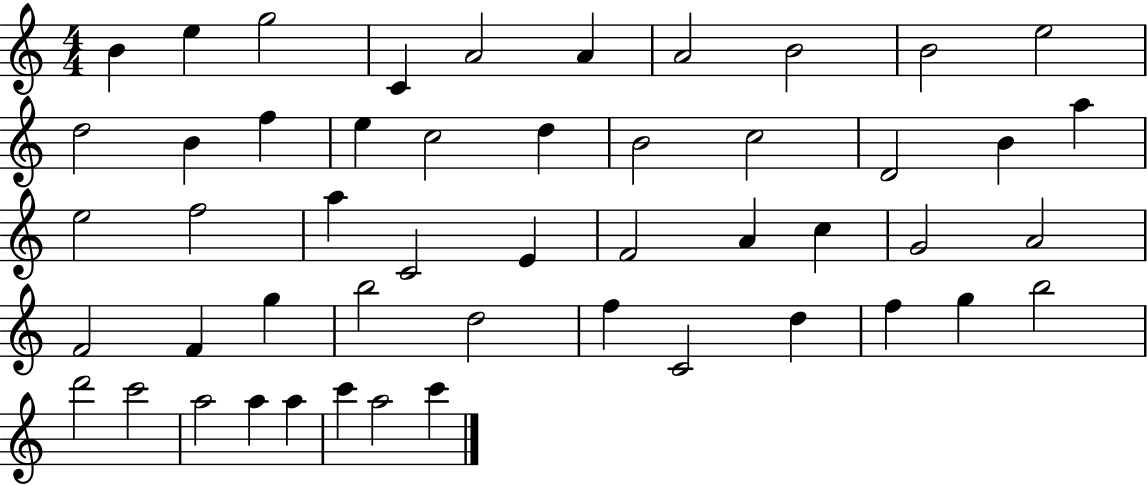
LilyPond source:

{
  \clef treble
  \numericTimeSignature
  \time 4/4
  \key c \major
  b'4 e''4 g''2 | c'4 a'2 a'4 | a'2 b'2 | b'2 e''2 | \break d''2 b'4 f''4 | e''4 c''2 d''4 | b'2 c''2 | d'2 b'4 a''4 | \break e''2 f''2 | a''4 c'2 e'4 | f'2 a'4 c''4 | g'2 a'2 | \break f'2 f'4 g''4 | b''2 d''2 | f''4 c'2 d''4 | f''4 g''4 b''2 | \break d'''2 c'''2 | a''2 a''4 a''4 | c'''4 a''2 c'''4 | \bar "|."
}